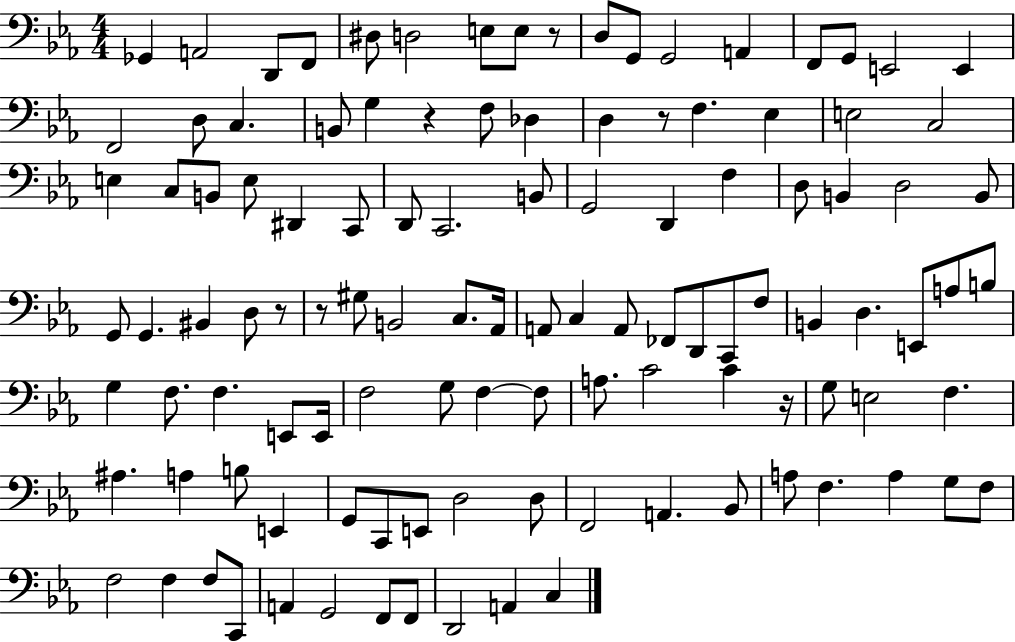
Gb2/q A2/h D2/e F2/e D#3/e D3/h E3/e E3/e R/e D3/e G2/e G2/h A2/q F2/e G2/e E2/h E2/q F2/h D3/e C3/q. B2/e G3/q R/q F3/e Db3/q D3/q R/e F3/q. Eb3/q E3/h C3/h E3/q C3/e B2/e E3/e D#2/q C2/e D2/e C2/h. B2/e G2/h D2/q F3/q D3/e B2/q D3/h B2/e G2/e G2/q. B#2/q D3/e R/e R/e G#3/e B2/h C3/e. Ab2/s A2/e C3/q A2/e Fb2/e D2/e C2/e F3/e B2/q D3/q. E2/e A3/e B3/e G3/q F3/e. F3/q. E2/e E2/s F3/h G3/e F3/q F3/e A3/e. C4/h C4/q R/s G3/e E3/h F3/q. A#3/q. A3/q B3/e E2/q G2/e C2/e E2/e D3/h D3/e F2/h A2/q. Bb2/e A3/e F3/q. A3/q G3/e F3/e F3/h F3/q F3/e C2/e A2/q G2/h F2/e F2/e D2/h A2/q C3/q